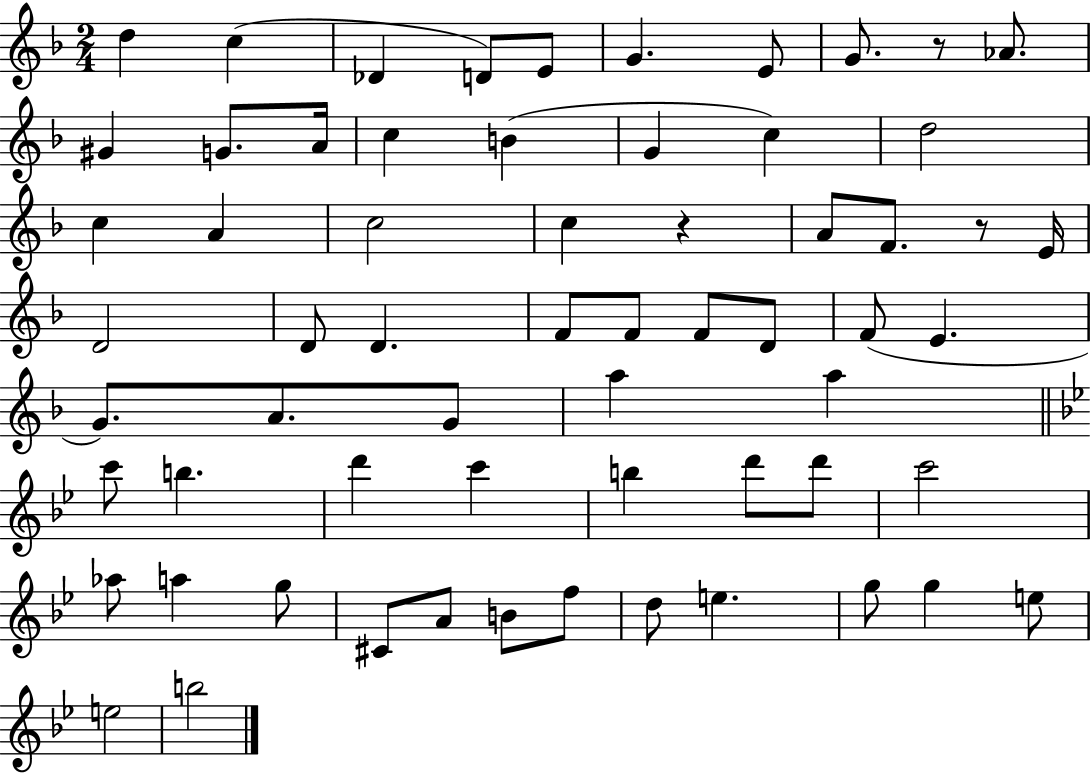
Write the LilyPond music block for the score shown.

{
  \clef treble
  \numericTimeSignature
  \time 2/4
  \key f \major
  d''4 c''4( | des'4 d'8) e'8 | g'4. e'8 | g'8. r8 aes'8. | \break gis'4 g'8. a'16 | c''4 b'4( | g'4 c''4) | d''2 | \break c''4 a'4 | c''2 | c''4 r4 | a'8 f'8. r8 e'16 | \break d'2 | d'8 d'4. | f'8 f'8 f'8 d'8 | f'8( e'4. | \break g'8.) a'8. g'8 | a''4 a''4 | \bar "||" \break \key g \minor c'''8 b''4. | d'''4 c'''4 | b''4 d'''8 d'''8 | c'''2 | \break aes''8 a''4 g''8 | cis'8 a'8 b'8 f''8 | d''8 e''4. | g''8 g''4 e''8 | \break e''2 | b''2 | \bar "|."
}